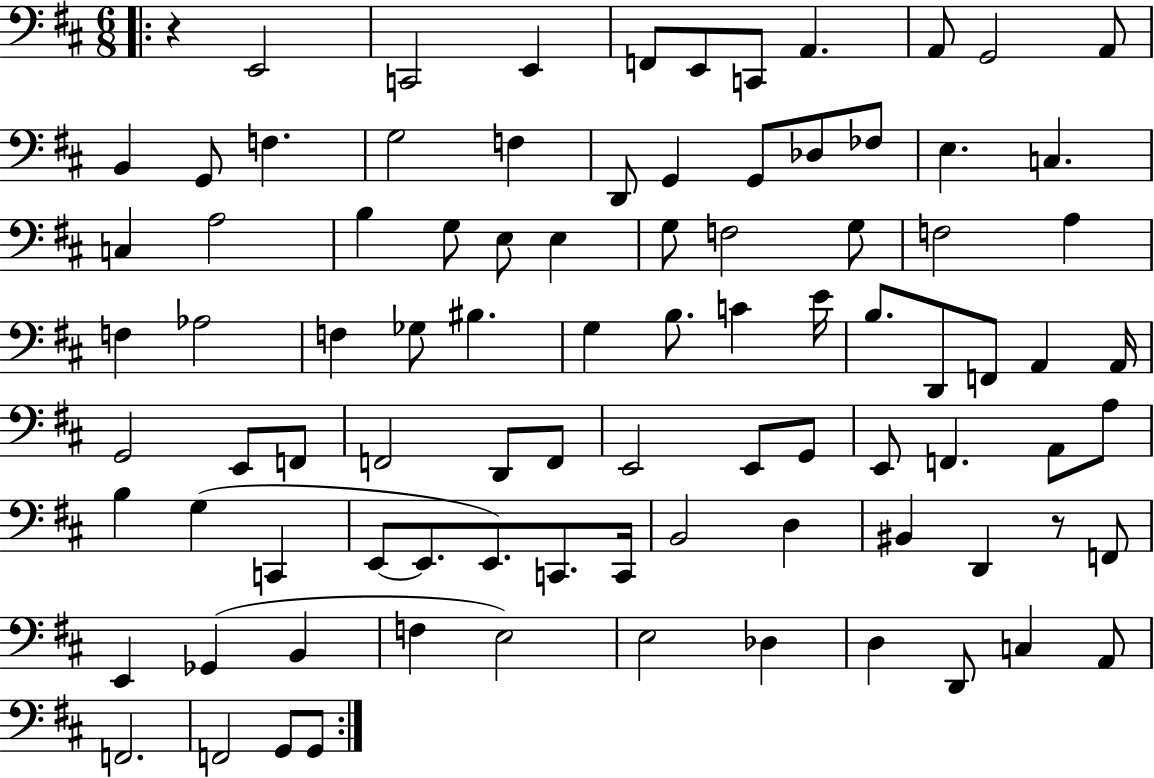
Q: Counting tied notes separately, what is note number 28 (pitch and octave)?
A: E3